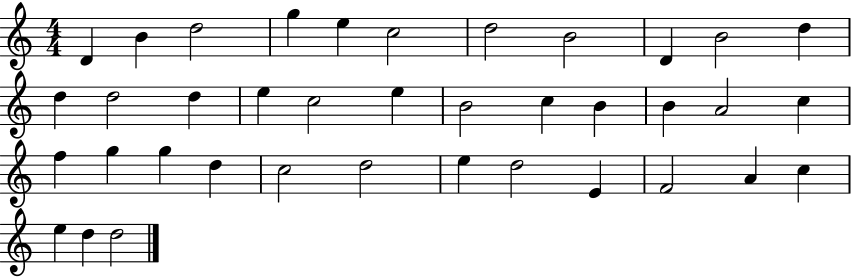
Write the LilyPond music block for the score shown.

{
  \clef treble
  \numericTimeSignature
  \time 4/4
  \key c \major
  d'4 b'4 d''2 | g''4 e''4 c''2 | d''2 b'2 | d'4 b'2 d''4 | \break d''4 d''2 d''4 | e''4 c''2 e''4 | b'2 c''4 b'4 | b'4 a'2 c''4 | \break f''4 g''4 g''4 d''4 | c''2 d''2 | e''4 d''2 e'4 | f'2 a'4 c''4 | \break e''4 d''4 d''2 | \bar "|."
}